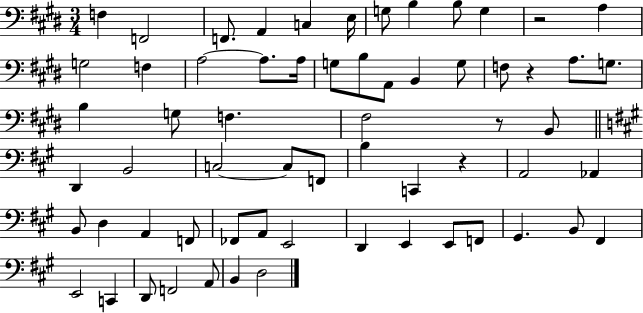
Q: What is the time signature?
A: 3/4